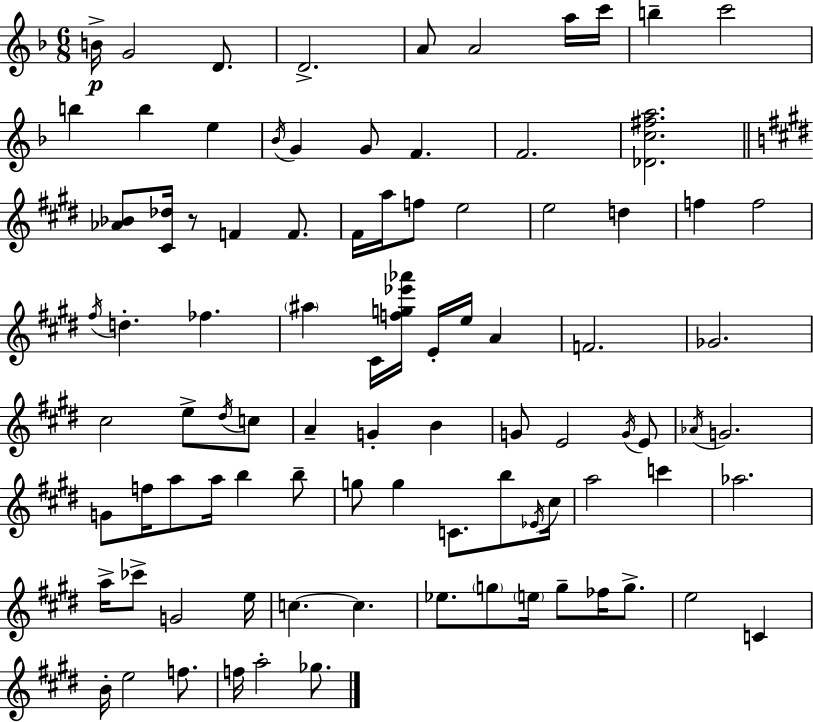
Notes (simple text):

B4/s G4/h D4/e. D4/h. A4/e A4/h A5/s C6/s B5/q C6/h B5/q B5/q E5/q {Bb4/s} G4/q G4/e F4/q. F4/h. [Db4,C5,F#5,A5]/h. [Ab4,Bb4]/e [C#4,Db5]/s R/e F4/q F4/e. F#4/s A5/s F5/e E5/h E5/h D5/q F5/q F5/h {F#5/s} D5/q. Fb5/q. A#5/q C#4/s [F5,G5,Eb6,Ab6]/s E4/s E5/s A4/q F4/h. Gb4/h. C#5/h E5/e {D#5/s} C5/e A4/q G4/q B4/q G4/e E4/h {G4/s} E4/e {Ab4/s} G4/h. G4/e F5/s A5/e A5/s B5/q B5/e G5/e G5/q C4/e. B5/e {Eb4/s} C#5/s A5/h C6/q Ab5/h. A5/s Cb6/e G4/h E5/s C5/q. C5/q. Eb5/e. G5/e E5/s G5/e Fb5/s G5/e. E5/h C4/q B4/s E5/h F5/e. F5/s A5/h Gb5/e.